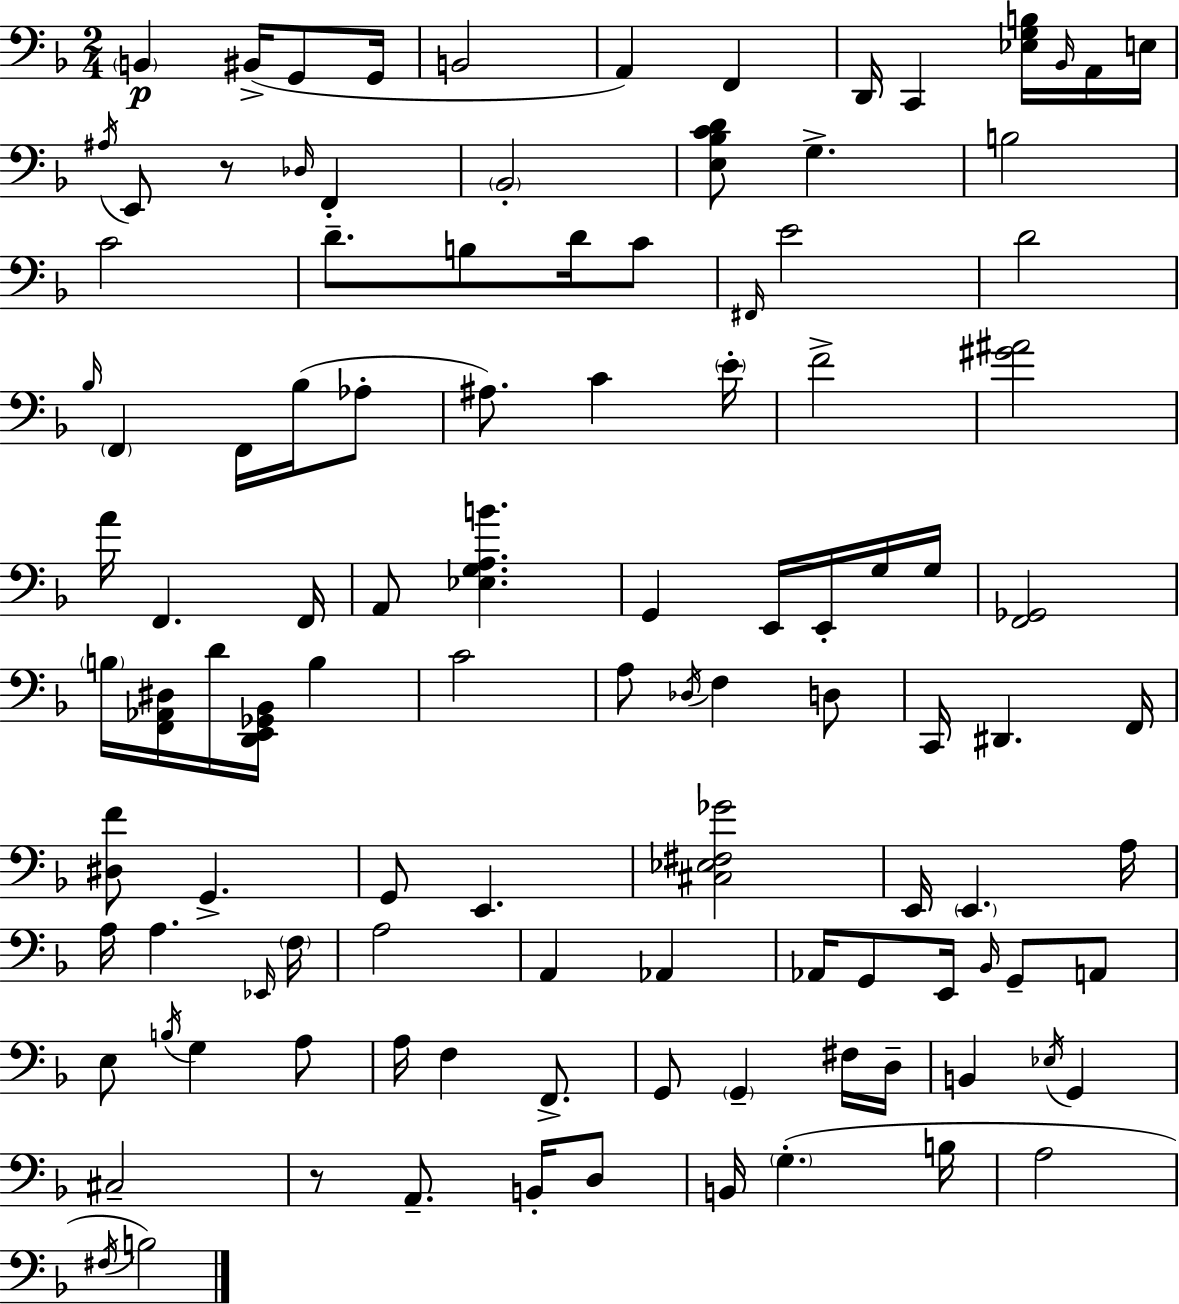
B2/q B#2/s G2/e G2/s B2/h A2/q F2/q D2/s C2/q [Eb3,G3,B3]/s {Bb2/s} A2/s E3/s {A#3/s} E2/e R/e {Db3/s} F2/q Bb2/h [E3,Bb3,C4,D4]/e G3/q. B3/h C4/h D4/e. B3/e D4/s C4/e {F#2/s} E4/h D4/h {Bb3/s} F2/q F2/s Bb3/s Ab3/e A#3/e. C4/q E4/s F4/h [G#4,A#4]/h A4/s F2/q. F2/s A2/e [Eb3,G3,A3,B4]/q. G2/q E2/s E2/s G3/s G3/s [F2,Gb2]/h B3/s [F2,Ab2,D#3]/s D4/s [D2,E2,Gb2,Bb2]/s B3/q C4/h A3/e {Db3/s} F3/q D3/e C2/s D#2/q. F2/s [D#3,F4]/e G2/q. G2/e E2/q. [C#3,Eb3,F#3,Gb4]/h E2/s E2/q. A3/s A3/s A3/q. {Eb2/s} F3/s A3/h A2/q Ab2/q Ab2/s G2/e E2/s {Bb2/s} G2/e A2/e E3/e {B3/s} G3/q A3/e A3/s F3/q F2/e. G2/e G2/q F#3/s D3/s B2/q {Eb3/s} G2/q C#3/h R/e A2/e. B2/s D3/e B2/s G3/q. B3/s A3/h {F#3/s} B3/h